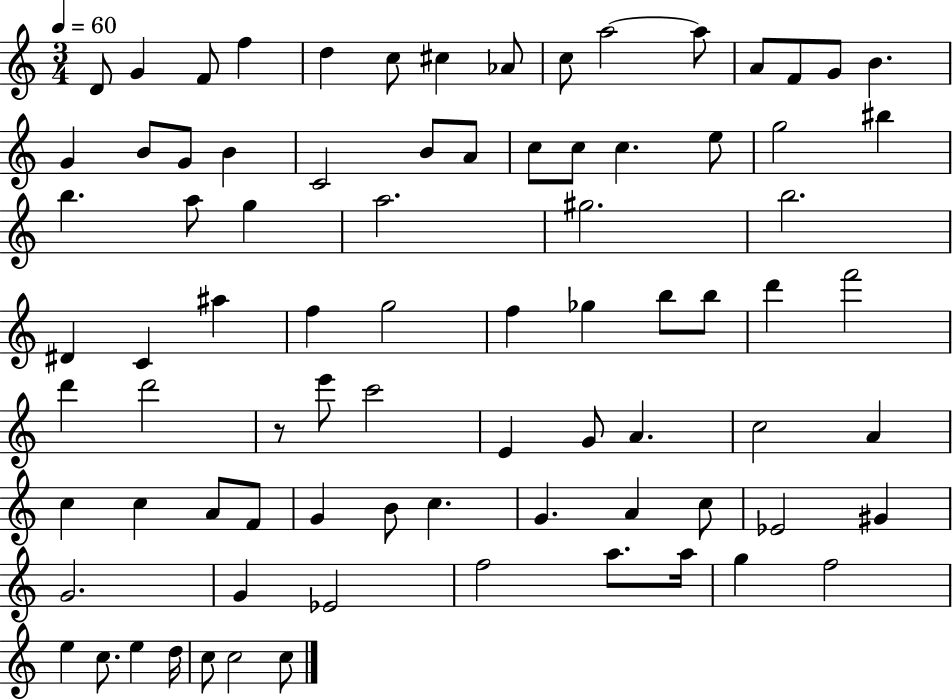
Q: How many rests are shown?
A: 1